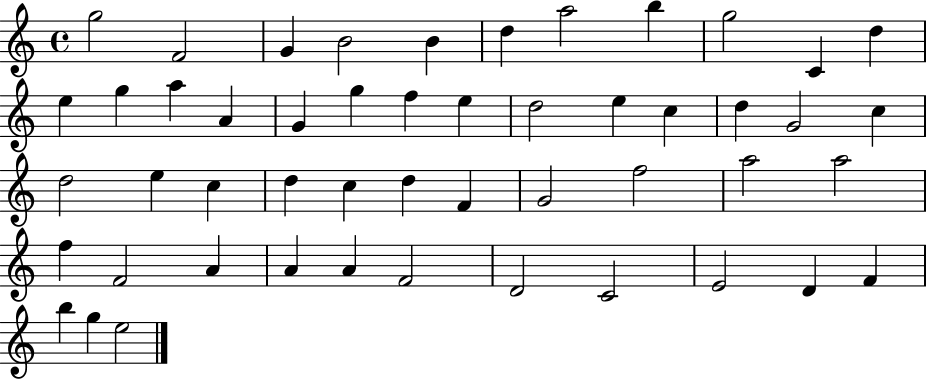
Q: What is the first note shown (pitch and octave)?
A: G5